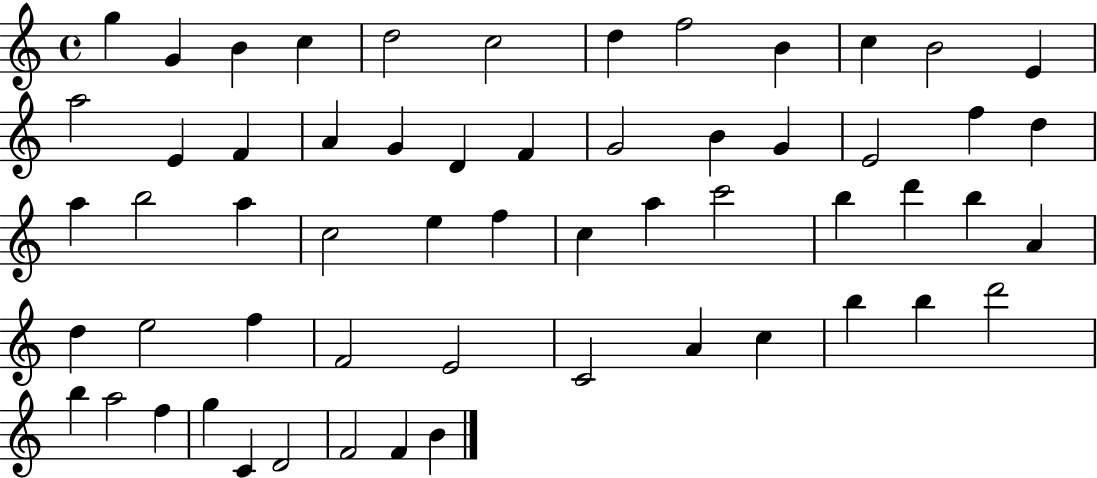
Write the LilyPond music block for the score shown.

{
  \clef treble
  \time 4/4
  \defaultTimeSignature
  \key c \major
  g''4 g'4 b'4 c''4 | d''2 c''2 | d''4 f''2 b'4 | c''4 b'2 e'4 | \break a''2 e'4 f'4 | a'4 g'4 d'4 f'4 | g'2 b'4 g'4 | e'2 f''4 d''4 | \break a''4 b''2 a''4 | c''2 e''4 f''4 | c''4 a''4 c'''2 | b''4 d'''4 b''4 a'4 | \break d''4 e''2 f''4 | f'2 e'2 | c'2 a'4 c''4 | b''4 b''4 d'''2 | \break b''4 a''2 f''4 | g''4 c'4 d'2 | f'2 f'4 b'4 | \bar "|."
}